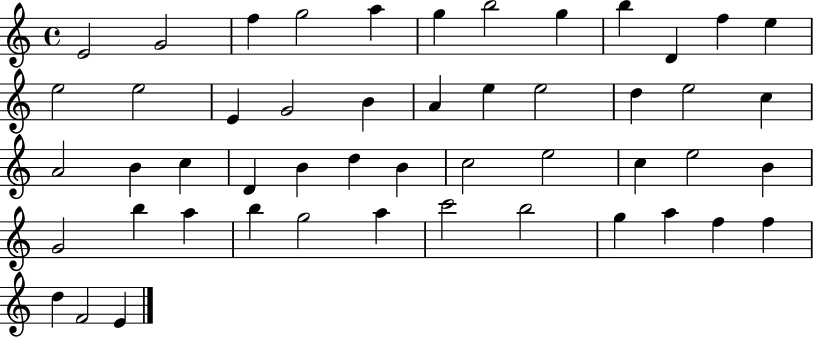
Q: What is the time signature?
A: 4/4